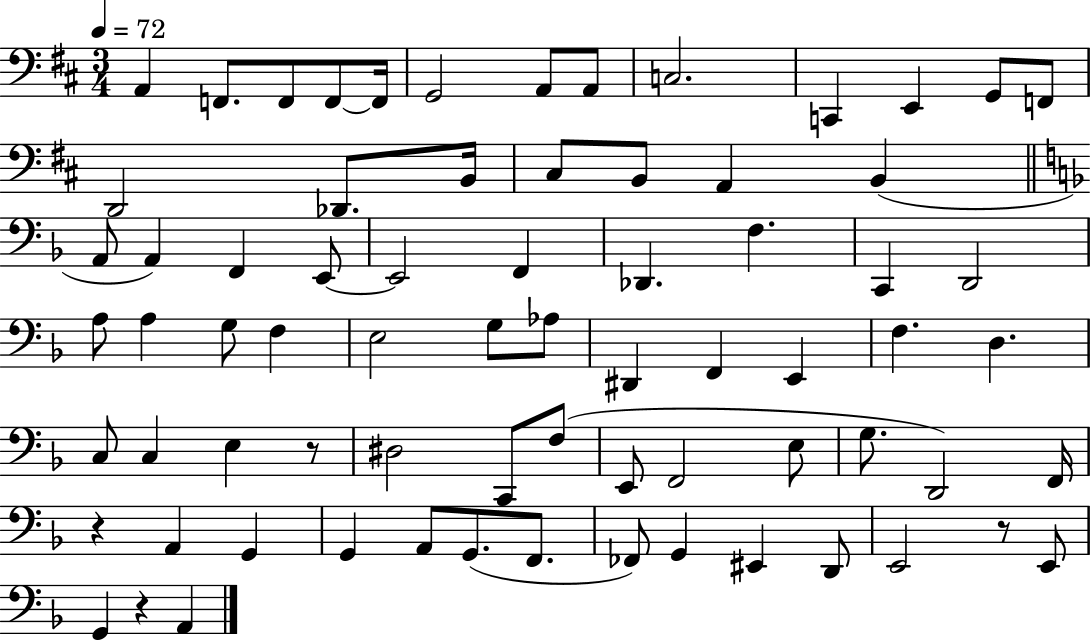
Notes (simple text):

A2/q F2/e. F2/e F2/e F2/s G2/h A2/e A2/e C3/h. C2/q E2/q G2/e F2/e D2/h Db2/e. B2/s C#3/e B2/e A2/q B2/q A2/e A2/q F2/q E2/e E2/h F2/q Db2/q. F3/q. C2/q D2/h A3/e A3/q G3/e F3/q E3/h G3/e Ab3/e D#2/q F2/q E2/q F3/q. D3/q. C3/e C3/q E3/q R/e D#3/h C2/e F3/e E2/e F2/h E3/e G3/e. D2/h F2/s R/q A2/q G2/q G2/q A2/e G2/e. F2/e. Fb2/e G2/q E#2/q D2/e E2/h R/e E2/e G2/q R/q A2/q